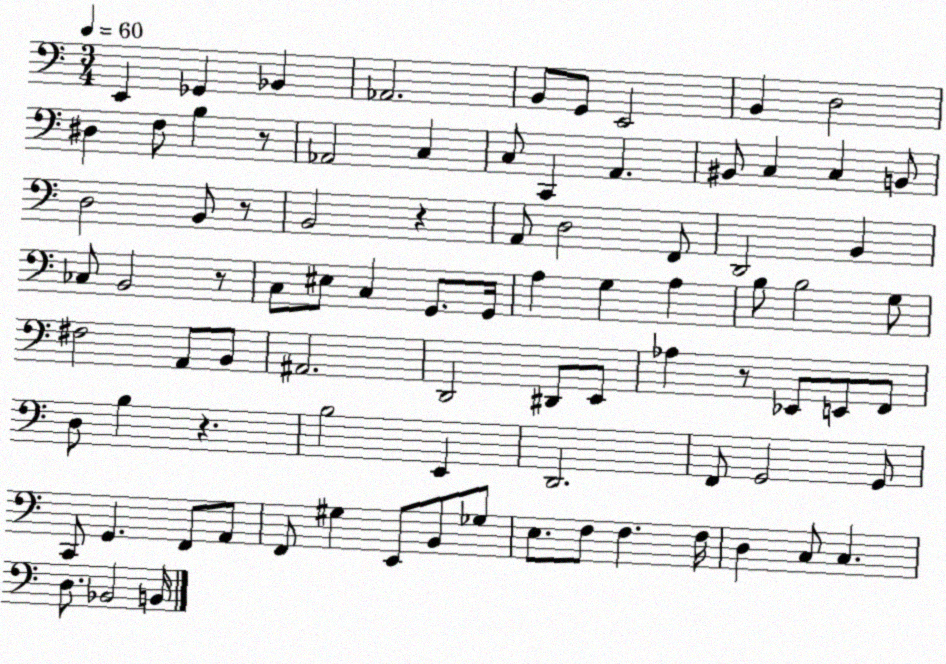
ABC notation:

X:1
T:
M:3/4
L:1/8
Q:1/4=60
K:C clef=bass
E,,2 _G,,2 _B,,2 | _A,,6 | B,, G,, E,,4 | B,,2 D,4 |
^D,2 F, B,2 z | _A,,4 C,2 | C, C,,2 A,,3 | ^B,, C,2 C,2 =B,, |
D,4 B,, z | B,,4 z2 | A,, D,4 F,, | D,,4 B,,2 |
_C, B,,4 z | C, ^E, C,2 G,,3/2 G,,/2 | A,2 G,2 A,2 | B, B,4 G, |
^F,4 A,, B,, | ^A,,6 | D,,4 ^D,, E,, | _A,2 z _E,, =E,, F,, |
D, B,2 z3 | B,4 E,,2 | D,,6 | F,, G,,4 G,, |
C,, G,,3 F,, A,, | F,, ^G,2 E,, B,, _G, | E,3/2 F, F,3 F,/2 | D,2 C, C,3 |
D,3/2 _B,,4 =B,,/2 |]